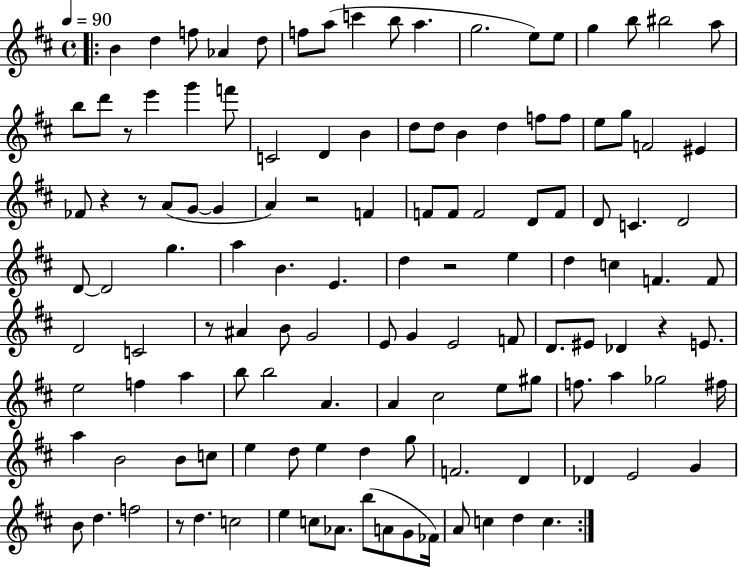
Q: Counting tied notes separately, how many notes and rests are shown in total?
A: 126